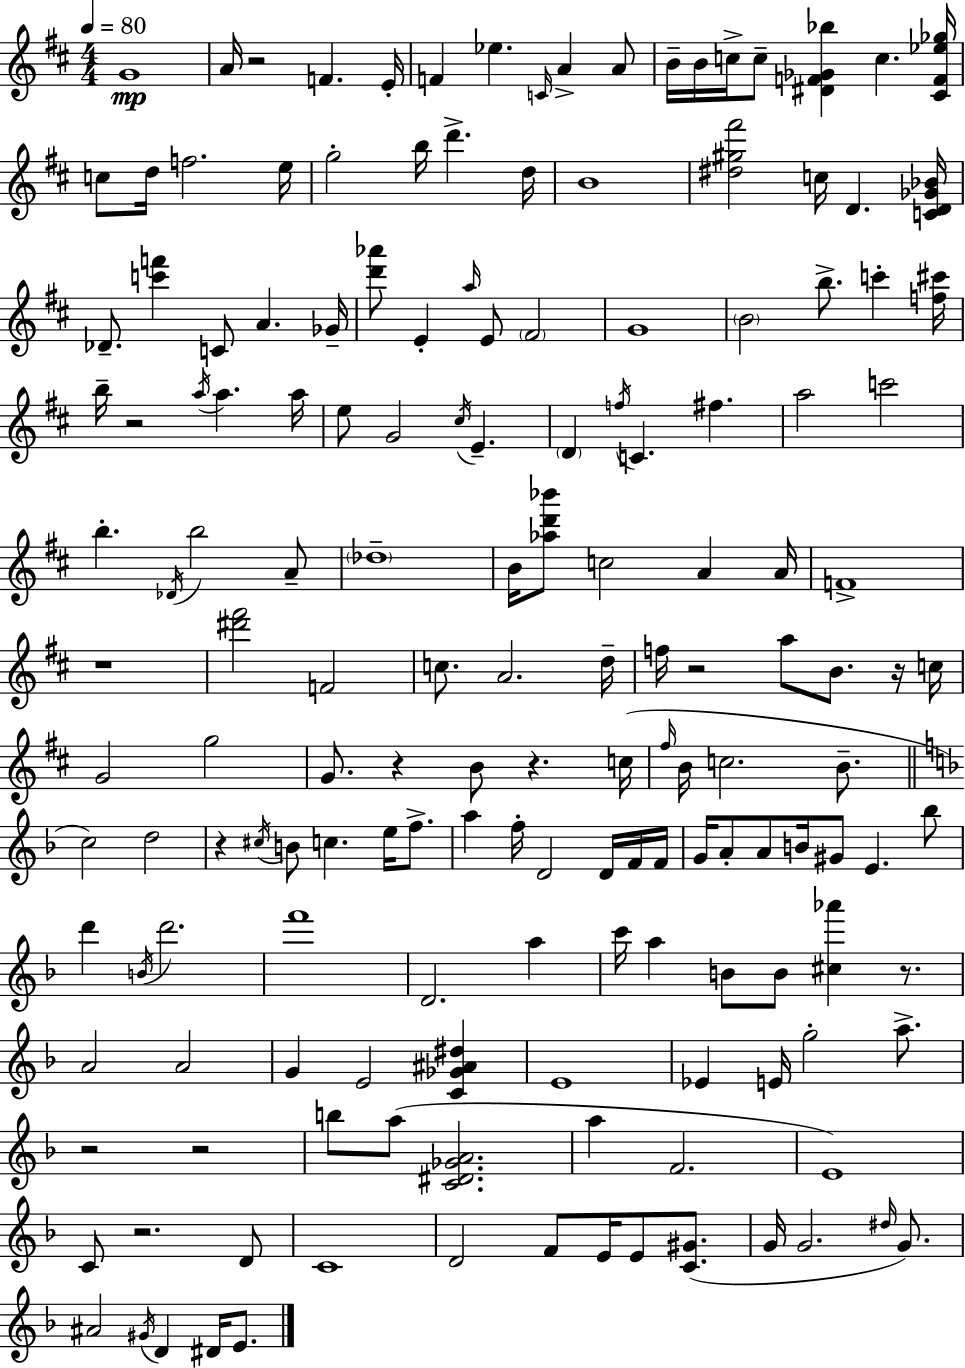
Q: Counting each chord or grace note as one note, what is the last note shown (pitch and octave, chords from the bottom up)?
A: E4